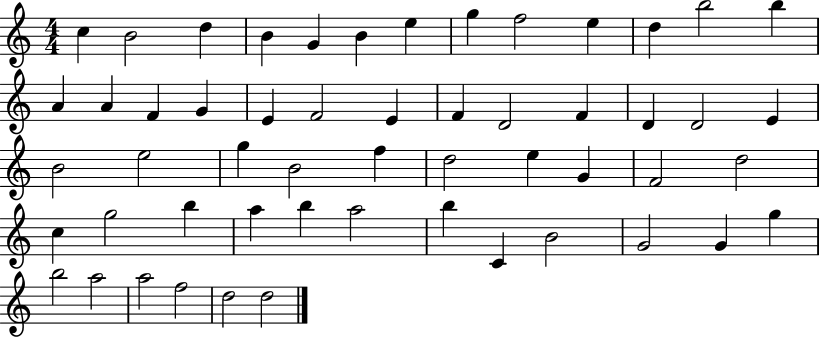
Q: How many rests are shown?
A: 0